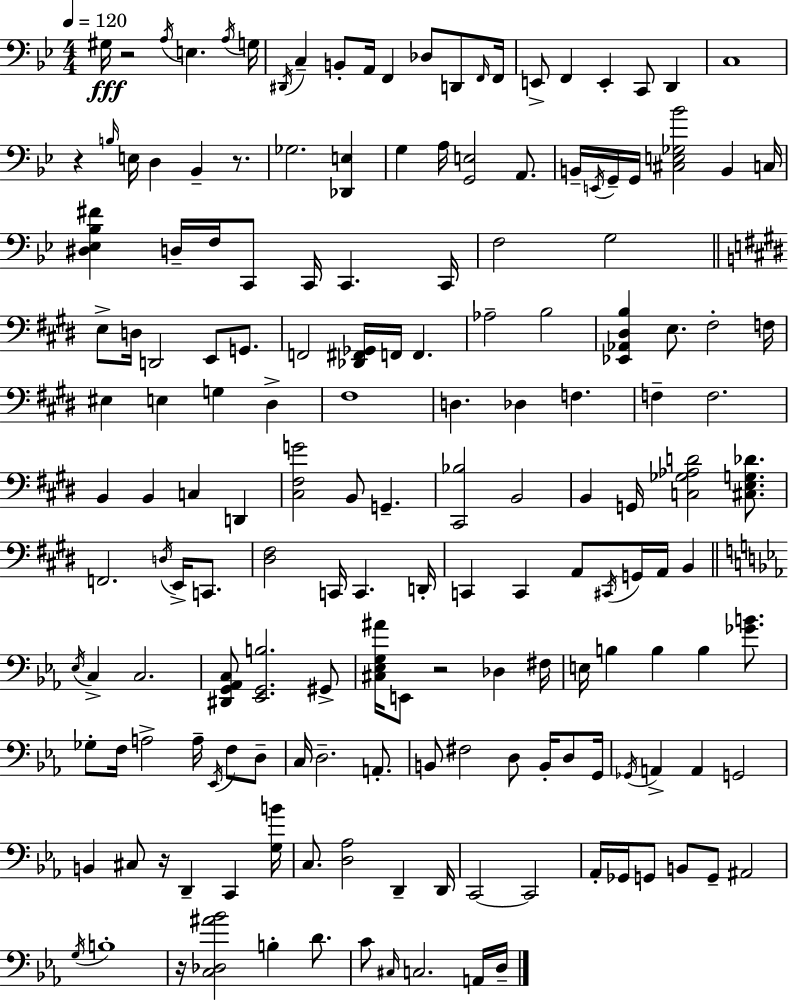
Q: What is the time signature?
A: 4/4